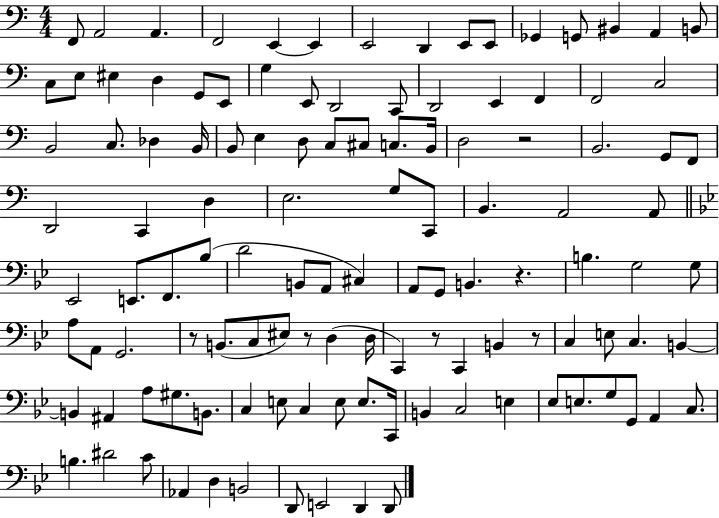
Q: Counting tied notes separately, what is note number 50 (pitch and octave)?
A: G3